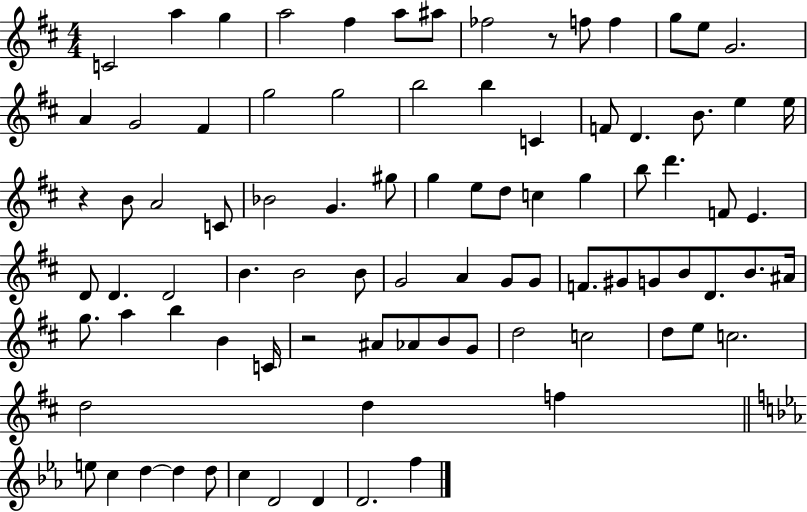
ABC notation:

X:1
T:
M:4/4
L:1/8
K:D
=C4 a2 g2 | a4 f2 a ^a | _f4 z =f =f2 | g e G6 |
A2 G4 F2 | g4 g4 | b4 b2 =C2 | =F D3 B3/2 e2 e/2 |
z2 B A4 =C | _B4 G3 ^g | g2 e d =c2 g2 | b d'3 =F E3 |
D D3 D4 | B3 B4 B | G4 A2 G G | =F3/2 ^G =G B D3/2 B3/2 ^A/2 |
g3/2 a2 b2 B2 =C/2 | z4 ^A _A B G | d4 =c4 | d e =c6 |
d4 d2 =f2 ||
K:Cm
=e c2 d2- d2 d | c2 D4 D2 | D6 f2 |]